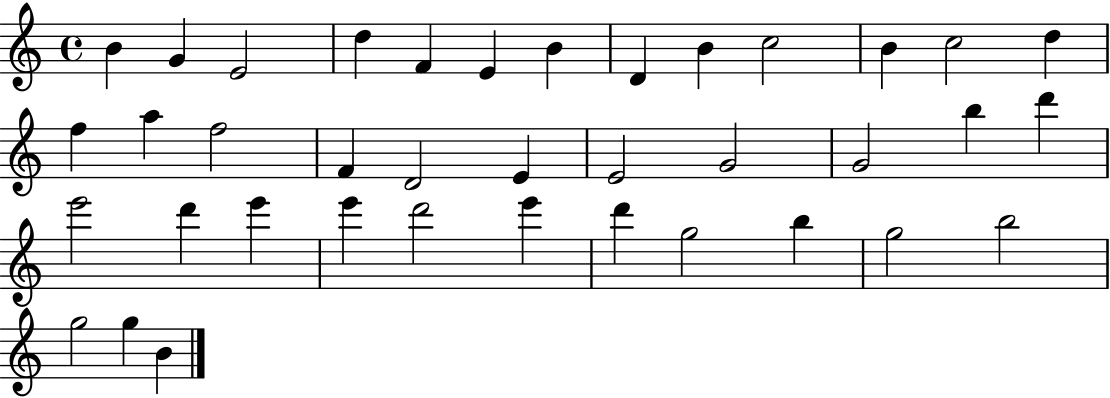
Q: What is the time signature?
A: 4/4